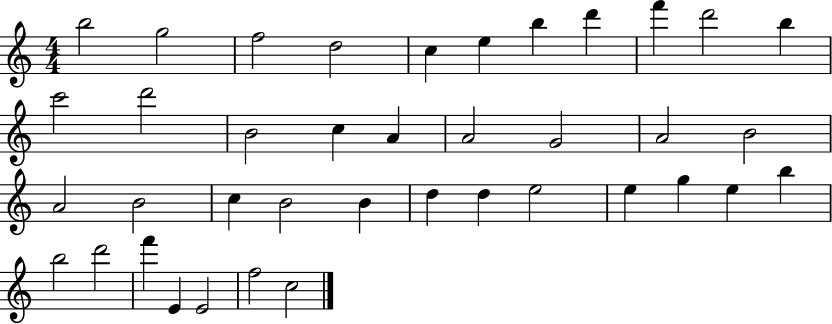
X:1
T:
M:4/4
L:1/8
K:C
b4 g4 | f4 d4 | c2 e2 b2 d'2 | f'2 d'4 b2 |
c'4 d'4 | B4 c2 A2 | A4 G4 | A4 B4 |
A4 B4 | c2 B4 B2 | d2 d2 e4 | e2 g2 e2 b2 |
b4 d'4 | f'2 E2 E4 | f4 c4 |]